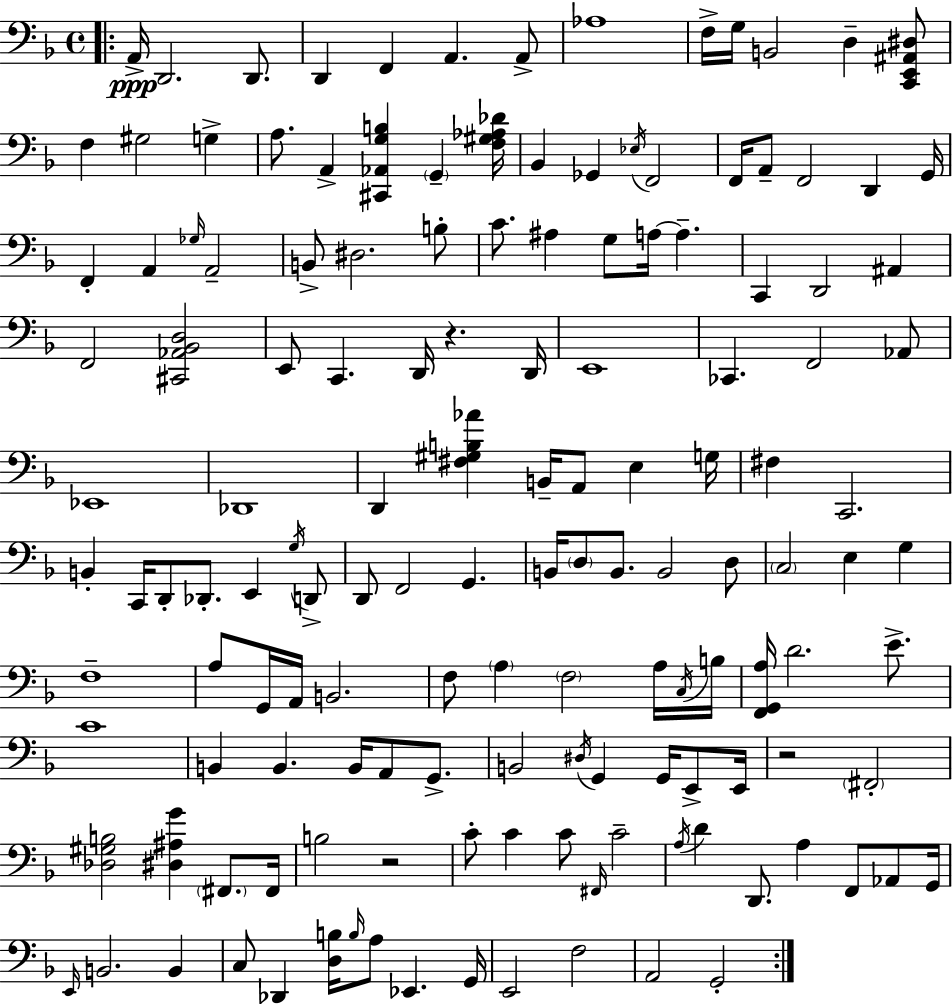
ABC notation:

X:1
T:
M:C
L:1/8
K:Dm clef=bass
|: !ppp!!accent!A,,/2 D,,6 D,,3/2 | D,,2 F,,2 A,,3 !accent!A,, | _A,8 | !accent!F,/2 G,/2 =B,,4 !tenuto!D,2 [C,,E,,^A,,^D,] |
F,2 ^G,4 !accent!=G,2 | A,3/2 !accent!A,,2 [^C,,_A,,G,=B,]2 !tenuto!G,,2 [F,^G,_A,_D]/2 | B,,2 _G,,2 {/_E,/2} F,,4 | F,,/2 !tenuto!A,, F,,4 D,,2 G,,/2 |
.F,,2 A,,2 {_G,/2} !tenuto!A,,4 | !accent!=B,, ^D,6 .=B, | C3/2 ^A,2 G, =A,/2- !tenuto!=A,3 | C,,2 D,,4 ^A,,2 |
F,,4 [^C,,_A,,B,,D,]4 | E,, C,,3 D,,/2 z3 D,,/2 | E,,8 | _C,,3 F,,4 _A,, |
_E,,8 | _D,,8 | D,,2 [^F,^G,=B,_A]2 !tenuto!=B,,/2 =A,, E,2 =G,/2 | ^F,2 C,,6 |
.=B,,2 C,,/2 .D,, ._D,,3/2 E,,2 {/G,/2} !accent!=D,, | D,, F,,4 G,,3 | =B,,/2 D, =B,,3/2 =B,,4 D, | C,4 E,2 G,2 |
!tenuto!F,8 | A, G,,/2 A,,/2 =B,,6 | F, A,2 F,4 A,/2 {/C,/2} =B,/2 | [F,,G,,A,]/2 D6 !accent!E3/2 |
C8 | =B,,2 =B,,3 =B,,/2 A,, !accent!G,,3/2 | =B,,4 {/^D,/2} G,,2 G,,/2 !accent!E,, E,,/2 | z4 .^F,,4 |
[_D,^G,=B,]4 [^D,^A,=G]2 ^F,,3/2 ^F,,/2 | =B,4 z4 | .C C2 C {^F,,/2} !tenuto!C4 | {/A,/2} D2 D,,3/2 A,2 F,, _A,, G,,/2 |
{E,,/2} =B,,6 =B,,2 | C, _D,,2 [=D,=B,]/2 {=B,/2} A, _E,,3 G,,/2 | E,,4 F,4 | A,,4 .G,,4 :|